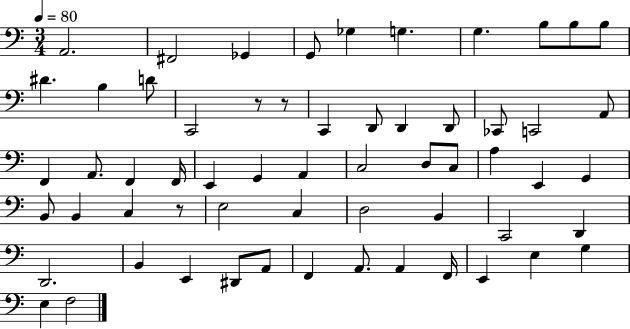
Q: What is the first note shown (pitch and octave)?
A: A2